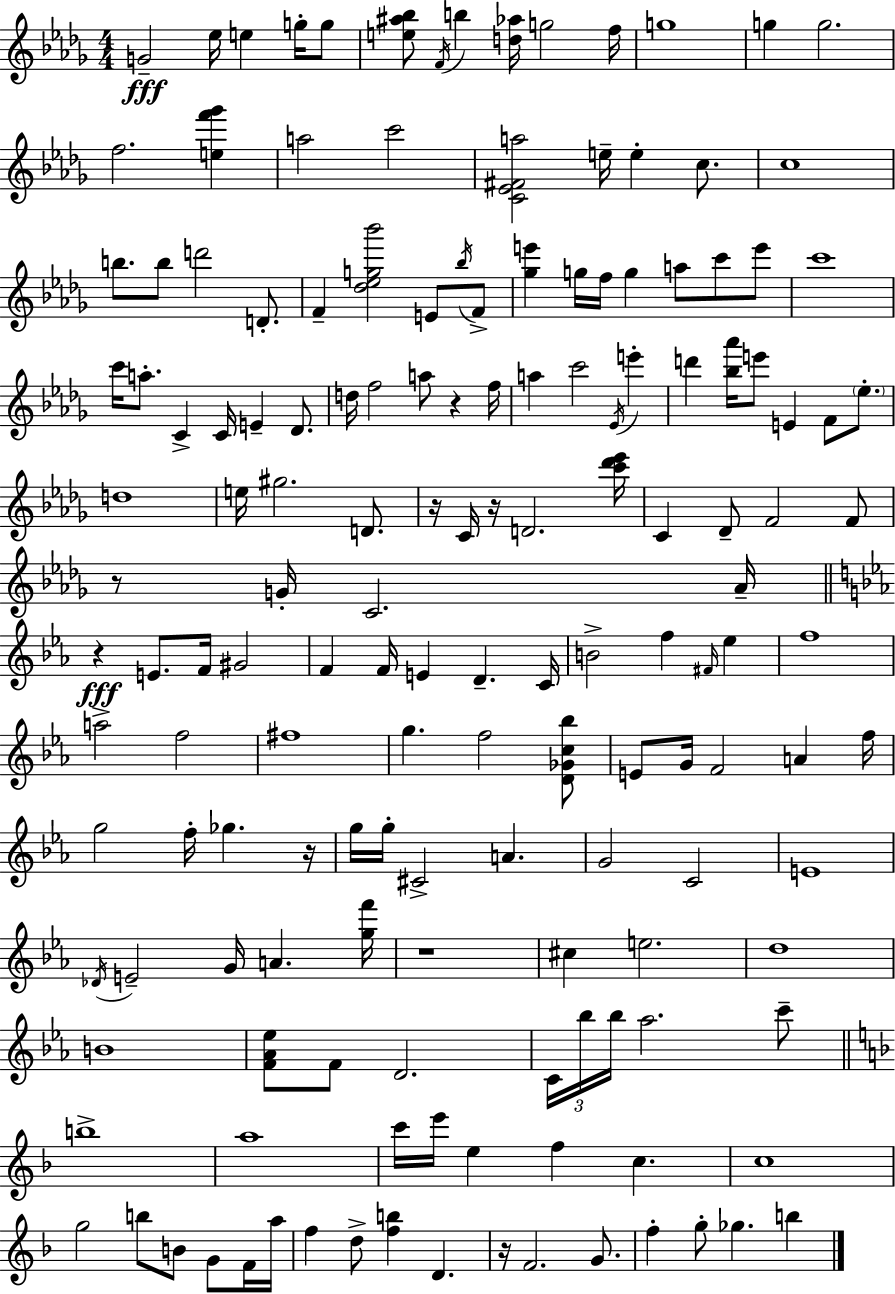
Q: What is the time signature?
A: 4/4